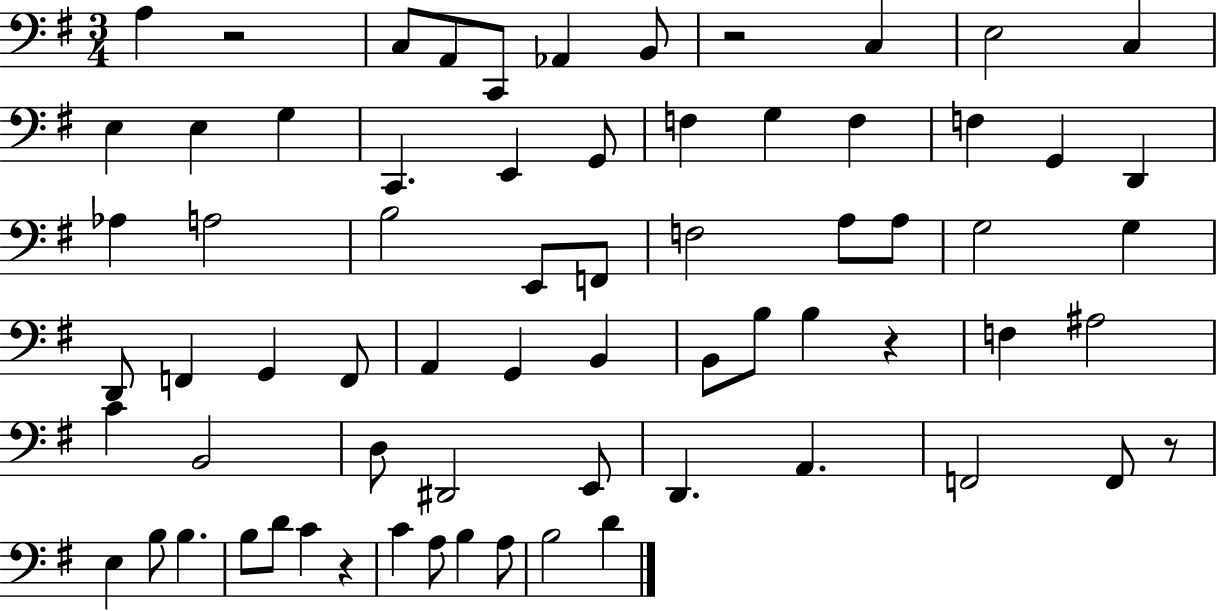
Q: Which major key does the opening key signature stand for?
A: G major